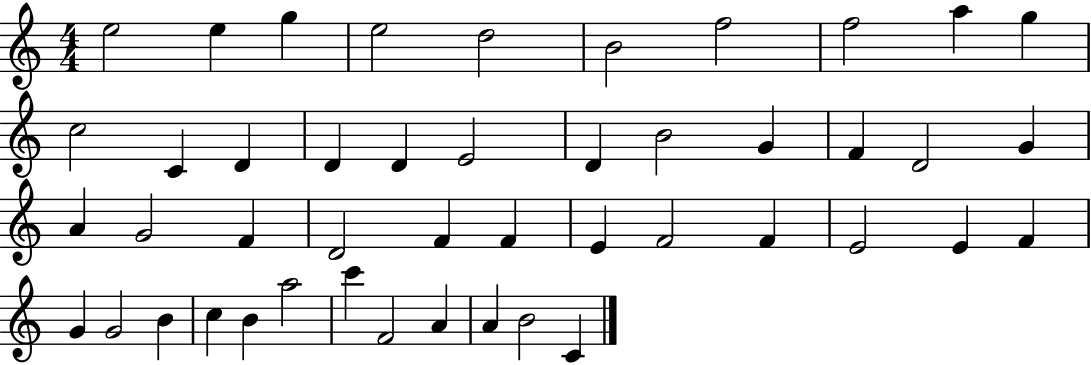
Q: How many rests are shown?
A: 0